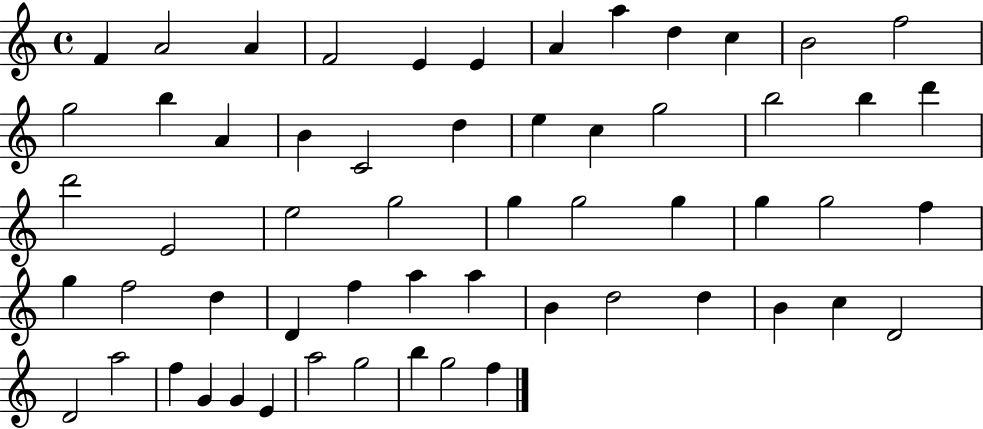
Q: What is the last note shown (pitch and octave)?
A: F5